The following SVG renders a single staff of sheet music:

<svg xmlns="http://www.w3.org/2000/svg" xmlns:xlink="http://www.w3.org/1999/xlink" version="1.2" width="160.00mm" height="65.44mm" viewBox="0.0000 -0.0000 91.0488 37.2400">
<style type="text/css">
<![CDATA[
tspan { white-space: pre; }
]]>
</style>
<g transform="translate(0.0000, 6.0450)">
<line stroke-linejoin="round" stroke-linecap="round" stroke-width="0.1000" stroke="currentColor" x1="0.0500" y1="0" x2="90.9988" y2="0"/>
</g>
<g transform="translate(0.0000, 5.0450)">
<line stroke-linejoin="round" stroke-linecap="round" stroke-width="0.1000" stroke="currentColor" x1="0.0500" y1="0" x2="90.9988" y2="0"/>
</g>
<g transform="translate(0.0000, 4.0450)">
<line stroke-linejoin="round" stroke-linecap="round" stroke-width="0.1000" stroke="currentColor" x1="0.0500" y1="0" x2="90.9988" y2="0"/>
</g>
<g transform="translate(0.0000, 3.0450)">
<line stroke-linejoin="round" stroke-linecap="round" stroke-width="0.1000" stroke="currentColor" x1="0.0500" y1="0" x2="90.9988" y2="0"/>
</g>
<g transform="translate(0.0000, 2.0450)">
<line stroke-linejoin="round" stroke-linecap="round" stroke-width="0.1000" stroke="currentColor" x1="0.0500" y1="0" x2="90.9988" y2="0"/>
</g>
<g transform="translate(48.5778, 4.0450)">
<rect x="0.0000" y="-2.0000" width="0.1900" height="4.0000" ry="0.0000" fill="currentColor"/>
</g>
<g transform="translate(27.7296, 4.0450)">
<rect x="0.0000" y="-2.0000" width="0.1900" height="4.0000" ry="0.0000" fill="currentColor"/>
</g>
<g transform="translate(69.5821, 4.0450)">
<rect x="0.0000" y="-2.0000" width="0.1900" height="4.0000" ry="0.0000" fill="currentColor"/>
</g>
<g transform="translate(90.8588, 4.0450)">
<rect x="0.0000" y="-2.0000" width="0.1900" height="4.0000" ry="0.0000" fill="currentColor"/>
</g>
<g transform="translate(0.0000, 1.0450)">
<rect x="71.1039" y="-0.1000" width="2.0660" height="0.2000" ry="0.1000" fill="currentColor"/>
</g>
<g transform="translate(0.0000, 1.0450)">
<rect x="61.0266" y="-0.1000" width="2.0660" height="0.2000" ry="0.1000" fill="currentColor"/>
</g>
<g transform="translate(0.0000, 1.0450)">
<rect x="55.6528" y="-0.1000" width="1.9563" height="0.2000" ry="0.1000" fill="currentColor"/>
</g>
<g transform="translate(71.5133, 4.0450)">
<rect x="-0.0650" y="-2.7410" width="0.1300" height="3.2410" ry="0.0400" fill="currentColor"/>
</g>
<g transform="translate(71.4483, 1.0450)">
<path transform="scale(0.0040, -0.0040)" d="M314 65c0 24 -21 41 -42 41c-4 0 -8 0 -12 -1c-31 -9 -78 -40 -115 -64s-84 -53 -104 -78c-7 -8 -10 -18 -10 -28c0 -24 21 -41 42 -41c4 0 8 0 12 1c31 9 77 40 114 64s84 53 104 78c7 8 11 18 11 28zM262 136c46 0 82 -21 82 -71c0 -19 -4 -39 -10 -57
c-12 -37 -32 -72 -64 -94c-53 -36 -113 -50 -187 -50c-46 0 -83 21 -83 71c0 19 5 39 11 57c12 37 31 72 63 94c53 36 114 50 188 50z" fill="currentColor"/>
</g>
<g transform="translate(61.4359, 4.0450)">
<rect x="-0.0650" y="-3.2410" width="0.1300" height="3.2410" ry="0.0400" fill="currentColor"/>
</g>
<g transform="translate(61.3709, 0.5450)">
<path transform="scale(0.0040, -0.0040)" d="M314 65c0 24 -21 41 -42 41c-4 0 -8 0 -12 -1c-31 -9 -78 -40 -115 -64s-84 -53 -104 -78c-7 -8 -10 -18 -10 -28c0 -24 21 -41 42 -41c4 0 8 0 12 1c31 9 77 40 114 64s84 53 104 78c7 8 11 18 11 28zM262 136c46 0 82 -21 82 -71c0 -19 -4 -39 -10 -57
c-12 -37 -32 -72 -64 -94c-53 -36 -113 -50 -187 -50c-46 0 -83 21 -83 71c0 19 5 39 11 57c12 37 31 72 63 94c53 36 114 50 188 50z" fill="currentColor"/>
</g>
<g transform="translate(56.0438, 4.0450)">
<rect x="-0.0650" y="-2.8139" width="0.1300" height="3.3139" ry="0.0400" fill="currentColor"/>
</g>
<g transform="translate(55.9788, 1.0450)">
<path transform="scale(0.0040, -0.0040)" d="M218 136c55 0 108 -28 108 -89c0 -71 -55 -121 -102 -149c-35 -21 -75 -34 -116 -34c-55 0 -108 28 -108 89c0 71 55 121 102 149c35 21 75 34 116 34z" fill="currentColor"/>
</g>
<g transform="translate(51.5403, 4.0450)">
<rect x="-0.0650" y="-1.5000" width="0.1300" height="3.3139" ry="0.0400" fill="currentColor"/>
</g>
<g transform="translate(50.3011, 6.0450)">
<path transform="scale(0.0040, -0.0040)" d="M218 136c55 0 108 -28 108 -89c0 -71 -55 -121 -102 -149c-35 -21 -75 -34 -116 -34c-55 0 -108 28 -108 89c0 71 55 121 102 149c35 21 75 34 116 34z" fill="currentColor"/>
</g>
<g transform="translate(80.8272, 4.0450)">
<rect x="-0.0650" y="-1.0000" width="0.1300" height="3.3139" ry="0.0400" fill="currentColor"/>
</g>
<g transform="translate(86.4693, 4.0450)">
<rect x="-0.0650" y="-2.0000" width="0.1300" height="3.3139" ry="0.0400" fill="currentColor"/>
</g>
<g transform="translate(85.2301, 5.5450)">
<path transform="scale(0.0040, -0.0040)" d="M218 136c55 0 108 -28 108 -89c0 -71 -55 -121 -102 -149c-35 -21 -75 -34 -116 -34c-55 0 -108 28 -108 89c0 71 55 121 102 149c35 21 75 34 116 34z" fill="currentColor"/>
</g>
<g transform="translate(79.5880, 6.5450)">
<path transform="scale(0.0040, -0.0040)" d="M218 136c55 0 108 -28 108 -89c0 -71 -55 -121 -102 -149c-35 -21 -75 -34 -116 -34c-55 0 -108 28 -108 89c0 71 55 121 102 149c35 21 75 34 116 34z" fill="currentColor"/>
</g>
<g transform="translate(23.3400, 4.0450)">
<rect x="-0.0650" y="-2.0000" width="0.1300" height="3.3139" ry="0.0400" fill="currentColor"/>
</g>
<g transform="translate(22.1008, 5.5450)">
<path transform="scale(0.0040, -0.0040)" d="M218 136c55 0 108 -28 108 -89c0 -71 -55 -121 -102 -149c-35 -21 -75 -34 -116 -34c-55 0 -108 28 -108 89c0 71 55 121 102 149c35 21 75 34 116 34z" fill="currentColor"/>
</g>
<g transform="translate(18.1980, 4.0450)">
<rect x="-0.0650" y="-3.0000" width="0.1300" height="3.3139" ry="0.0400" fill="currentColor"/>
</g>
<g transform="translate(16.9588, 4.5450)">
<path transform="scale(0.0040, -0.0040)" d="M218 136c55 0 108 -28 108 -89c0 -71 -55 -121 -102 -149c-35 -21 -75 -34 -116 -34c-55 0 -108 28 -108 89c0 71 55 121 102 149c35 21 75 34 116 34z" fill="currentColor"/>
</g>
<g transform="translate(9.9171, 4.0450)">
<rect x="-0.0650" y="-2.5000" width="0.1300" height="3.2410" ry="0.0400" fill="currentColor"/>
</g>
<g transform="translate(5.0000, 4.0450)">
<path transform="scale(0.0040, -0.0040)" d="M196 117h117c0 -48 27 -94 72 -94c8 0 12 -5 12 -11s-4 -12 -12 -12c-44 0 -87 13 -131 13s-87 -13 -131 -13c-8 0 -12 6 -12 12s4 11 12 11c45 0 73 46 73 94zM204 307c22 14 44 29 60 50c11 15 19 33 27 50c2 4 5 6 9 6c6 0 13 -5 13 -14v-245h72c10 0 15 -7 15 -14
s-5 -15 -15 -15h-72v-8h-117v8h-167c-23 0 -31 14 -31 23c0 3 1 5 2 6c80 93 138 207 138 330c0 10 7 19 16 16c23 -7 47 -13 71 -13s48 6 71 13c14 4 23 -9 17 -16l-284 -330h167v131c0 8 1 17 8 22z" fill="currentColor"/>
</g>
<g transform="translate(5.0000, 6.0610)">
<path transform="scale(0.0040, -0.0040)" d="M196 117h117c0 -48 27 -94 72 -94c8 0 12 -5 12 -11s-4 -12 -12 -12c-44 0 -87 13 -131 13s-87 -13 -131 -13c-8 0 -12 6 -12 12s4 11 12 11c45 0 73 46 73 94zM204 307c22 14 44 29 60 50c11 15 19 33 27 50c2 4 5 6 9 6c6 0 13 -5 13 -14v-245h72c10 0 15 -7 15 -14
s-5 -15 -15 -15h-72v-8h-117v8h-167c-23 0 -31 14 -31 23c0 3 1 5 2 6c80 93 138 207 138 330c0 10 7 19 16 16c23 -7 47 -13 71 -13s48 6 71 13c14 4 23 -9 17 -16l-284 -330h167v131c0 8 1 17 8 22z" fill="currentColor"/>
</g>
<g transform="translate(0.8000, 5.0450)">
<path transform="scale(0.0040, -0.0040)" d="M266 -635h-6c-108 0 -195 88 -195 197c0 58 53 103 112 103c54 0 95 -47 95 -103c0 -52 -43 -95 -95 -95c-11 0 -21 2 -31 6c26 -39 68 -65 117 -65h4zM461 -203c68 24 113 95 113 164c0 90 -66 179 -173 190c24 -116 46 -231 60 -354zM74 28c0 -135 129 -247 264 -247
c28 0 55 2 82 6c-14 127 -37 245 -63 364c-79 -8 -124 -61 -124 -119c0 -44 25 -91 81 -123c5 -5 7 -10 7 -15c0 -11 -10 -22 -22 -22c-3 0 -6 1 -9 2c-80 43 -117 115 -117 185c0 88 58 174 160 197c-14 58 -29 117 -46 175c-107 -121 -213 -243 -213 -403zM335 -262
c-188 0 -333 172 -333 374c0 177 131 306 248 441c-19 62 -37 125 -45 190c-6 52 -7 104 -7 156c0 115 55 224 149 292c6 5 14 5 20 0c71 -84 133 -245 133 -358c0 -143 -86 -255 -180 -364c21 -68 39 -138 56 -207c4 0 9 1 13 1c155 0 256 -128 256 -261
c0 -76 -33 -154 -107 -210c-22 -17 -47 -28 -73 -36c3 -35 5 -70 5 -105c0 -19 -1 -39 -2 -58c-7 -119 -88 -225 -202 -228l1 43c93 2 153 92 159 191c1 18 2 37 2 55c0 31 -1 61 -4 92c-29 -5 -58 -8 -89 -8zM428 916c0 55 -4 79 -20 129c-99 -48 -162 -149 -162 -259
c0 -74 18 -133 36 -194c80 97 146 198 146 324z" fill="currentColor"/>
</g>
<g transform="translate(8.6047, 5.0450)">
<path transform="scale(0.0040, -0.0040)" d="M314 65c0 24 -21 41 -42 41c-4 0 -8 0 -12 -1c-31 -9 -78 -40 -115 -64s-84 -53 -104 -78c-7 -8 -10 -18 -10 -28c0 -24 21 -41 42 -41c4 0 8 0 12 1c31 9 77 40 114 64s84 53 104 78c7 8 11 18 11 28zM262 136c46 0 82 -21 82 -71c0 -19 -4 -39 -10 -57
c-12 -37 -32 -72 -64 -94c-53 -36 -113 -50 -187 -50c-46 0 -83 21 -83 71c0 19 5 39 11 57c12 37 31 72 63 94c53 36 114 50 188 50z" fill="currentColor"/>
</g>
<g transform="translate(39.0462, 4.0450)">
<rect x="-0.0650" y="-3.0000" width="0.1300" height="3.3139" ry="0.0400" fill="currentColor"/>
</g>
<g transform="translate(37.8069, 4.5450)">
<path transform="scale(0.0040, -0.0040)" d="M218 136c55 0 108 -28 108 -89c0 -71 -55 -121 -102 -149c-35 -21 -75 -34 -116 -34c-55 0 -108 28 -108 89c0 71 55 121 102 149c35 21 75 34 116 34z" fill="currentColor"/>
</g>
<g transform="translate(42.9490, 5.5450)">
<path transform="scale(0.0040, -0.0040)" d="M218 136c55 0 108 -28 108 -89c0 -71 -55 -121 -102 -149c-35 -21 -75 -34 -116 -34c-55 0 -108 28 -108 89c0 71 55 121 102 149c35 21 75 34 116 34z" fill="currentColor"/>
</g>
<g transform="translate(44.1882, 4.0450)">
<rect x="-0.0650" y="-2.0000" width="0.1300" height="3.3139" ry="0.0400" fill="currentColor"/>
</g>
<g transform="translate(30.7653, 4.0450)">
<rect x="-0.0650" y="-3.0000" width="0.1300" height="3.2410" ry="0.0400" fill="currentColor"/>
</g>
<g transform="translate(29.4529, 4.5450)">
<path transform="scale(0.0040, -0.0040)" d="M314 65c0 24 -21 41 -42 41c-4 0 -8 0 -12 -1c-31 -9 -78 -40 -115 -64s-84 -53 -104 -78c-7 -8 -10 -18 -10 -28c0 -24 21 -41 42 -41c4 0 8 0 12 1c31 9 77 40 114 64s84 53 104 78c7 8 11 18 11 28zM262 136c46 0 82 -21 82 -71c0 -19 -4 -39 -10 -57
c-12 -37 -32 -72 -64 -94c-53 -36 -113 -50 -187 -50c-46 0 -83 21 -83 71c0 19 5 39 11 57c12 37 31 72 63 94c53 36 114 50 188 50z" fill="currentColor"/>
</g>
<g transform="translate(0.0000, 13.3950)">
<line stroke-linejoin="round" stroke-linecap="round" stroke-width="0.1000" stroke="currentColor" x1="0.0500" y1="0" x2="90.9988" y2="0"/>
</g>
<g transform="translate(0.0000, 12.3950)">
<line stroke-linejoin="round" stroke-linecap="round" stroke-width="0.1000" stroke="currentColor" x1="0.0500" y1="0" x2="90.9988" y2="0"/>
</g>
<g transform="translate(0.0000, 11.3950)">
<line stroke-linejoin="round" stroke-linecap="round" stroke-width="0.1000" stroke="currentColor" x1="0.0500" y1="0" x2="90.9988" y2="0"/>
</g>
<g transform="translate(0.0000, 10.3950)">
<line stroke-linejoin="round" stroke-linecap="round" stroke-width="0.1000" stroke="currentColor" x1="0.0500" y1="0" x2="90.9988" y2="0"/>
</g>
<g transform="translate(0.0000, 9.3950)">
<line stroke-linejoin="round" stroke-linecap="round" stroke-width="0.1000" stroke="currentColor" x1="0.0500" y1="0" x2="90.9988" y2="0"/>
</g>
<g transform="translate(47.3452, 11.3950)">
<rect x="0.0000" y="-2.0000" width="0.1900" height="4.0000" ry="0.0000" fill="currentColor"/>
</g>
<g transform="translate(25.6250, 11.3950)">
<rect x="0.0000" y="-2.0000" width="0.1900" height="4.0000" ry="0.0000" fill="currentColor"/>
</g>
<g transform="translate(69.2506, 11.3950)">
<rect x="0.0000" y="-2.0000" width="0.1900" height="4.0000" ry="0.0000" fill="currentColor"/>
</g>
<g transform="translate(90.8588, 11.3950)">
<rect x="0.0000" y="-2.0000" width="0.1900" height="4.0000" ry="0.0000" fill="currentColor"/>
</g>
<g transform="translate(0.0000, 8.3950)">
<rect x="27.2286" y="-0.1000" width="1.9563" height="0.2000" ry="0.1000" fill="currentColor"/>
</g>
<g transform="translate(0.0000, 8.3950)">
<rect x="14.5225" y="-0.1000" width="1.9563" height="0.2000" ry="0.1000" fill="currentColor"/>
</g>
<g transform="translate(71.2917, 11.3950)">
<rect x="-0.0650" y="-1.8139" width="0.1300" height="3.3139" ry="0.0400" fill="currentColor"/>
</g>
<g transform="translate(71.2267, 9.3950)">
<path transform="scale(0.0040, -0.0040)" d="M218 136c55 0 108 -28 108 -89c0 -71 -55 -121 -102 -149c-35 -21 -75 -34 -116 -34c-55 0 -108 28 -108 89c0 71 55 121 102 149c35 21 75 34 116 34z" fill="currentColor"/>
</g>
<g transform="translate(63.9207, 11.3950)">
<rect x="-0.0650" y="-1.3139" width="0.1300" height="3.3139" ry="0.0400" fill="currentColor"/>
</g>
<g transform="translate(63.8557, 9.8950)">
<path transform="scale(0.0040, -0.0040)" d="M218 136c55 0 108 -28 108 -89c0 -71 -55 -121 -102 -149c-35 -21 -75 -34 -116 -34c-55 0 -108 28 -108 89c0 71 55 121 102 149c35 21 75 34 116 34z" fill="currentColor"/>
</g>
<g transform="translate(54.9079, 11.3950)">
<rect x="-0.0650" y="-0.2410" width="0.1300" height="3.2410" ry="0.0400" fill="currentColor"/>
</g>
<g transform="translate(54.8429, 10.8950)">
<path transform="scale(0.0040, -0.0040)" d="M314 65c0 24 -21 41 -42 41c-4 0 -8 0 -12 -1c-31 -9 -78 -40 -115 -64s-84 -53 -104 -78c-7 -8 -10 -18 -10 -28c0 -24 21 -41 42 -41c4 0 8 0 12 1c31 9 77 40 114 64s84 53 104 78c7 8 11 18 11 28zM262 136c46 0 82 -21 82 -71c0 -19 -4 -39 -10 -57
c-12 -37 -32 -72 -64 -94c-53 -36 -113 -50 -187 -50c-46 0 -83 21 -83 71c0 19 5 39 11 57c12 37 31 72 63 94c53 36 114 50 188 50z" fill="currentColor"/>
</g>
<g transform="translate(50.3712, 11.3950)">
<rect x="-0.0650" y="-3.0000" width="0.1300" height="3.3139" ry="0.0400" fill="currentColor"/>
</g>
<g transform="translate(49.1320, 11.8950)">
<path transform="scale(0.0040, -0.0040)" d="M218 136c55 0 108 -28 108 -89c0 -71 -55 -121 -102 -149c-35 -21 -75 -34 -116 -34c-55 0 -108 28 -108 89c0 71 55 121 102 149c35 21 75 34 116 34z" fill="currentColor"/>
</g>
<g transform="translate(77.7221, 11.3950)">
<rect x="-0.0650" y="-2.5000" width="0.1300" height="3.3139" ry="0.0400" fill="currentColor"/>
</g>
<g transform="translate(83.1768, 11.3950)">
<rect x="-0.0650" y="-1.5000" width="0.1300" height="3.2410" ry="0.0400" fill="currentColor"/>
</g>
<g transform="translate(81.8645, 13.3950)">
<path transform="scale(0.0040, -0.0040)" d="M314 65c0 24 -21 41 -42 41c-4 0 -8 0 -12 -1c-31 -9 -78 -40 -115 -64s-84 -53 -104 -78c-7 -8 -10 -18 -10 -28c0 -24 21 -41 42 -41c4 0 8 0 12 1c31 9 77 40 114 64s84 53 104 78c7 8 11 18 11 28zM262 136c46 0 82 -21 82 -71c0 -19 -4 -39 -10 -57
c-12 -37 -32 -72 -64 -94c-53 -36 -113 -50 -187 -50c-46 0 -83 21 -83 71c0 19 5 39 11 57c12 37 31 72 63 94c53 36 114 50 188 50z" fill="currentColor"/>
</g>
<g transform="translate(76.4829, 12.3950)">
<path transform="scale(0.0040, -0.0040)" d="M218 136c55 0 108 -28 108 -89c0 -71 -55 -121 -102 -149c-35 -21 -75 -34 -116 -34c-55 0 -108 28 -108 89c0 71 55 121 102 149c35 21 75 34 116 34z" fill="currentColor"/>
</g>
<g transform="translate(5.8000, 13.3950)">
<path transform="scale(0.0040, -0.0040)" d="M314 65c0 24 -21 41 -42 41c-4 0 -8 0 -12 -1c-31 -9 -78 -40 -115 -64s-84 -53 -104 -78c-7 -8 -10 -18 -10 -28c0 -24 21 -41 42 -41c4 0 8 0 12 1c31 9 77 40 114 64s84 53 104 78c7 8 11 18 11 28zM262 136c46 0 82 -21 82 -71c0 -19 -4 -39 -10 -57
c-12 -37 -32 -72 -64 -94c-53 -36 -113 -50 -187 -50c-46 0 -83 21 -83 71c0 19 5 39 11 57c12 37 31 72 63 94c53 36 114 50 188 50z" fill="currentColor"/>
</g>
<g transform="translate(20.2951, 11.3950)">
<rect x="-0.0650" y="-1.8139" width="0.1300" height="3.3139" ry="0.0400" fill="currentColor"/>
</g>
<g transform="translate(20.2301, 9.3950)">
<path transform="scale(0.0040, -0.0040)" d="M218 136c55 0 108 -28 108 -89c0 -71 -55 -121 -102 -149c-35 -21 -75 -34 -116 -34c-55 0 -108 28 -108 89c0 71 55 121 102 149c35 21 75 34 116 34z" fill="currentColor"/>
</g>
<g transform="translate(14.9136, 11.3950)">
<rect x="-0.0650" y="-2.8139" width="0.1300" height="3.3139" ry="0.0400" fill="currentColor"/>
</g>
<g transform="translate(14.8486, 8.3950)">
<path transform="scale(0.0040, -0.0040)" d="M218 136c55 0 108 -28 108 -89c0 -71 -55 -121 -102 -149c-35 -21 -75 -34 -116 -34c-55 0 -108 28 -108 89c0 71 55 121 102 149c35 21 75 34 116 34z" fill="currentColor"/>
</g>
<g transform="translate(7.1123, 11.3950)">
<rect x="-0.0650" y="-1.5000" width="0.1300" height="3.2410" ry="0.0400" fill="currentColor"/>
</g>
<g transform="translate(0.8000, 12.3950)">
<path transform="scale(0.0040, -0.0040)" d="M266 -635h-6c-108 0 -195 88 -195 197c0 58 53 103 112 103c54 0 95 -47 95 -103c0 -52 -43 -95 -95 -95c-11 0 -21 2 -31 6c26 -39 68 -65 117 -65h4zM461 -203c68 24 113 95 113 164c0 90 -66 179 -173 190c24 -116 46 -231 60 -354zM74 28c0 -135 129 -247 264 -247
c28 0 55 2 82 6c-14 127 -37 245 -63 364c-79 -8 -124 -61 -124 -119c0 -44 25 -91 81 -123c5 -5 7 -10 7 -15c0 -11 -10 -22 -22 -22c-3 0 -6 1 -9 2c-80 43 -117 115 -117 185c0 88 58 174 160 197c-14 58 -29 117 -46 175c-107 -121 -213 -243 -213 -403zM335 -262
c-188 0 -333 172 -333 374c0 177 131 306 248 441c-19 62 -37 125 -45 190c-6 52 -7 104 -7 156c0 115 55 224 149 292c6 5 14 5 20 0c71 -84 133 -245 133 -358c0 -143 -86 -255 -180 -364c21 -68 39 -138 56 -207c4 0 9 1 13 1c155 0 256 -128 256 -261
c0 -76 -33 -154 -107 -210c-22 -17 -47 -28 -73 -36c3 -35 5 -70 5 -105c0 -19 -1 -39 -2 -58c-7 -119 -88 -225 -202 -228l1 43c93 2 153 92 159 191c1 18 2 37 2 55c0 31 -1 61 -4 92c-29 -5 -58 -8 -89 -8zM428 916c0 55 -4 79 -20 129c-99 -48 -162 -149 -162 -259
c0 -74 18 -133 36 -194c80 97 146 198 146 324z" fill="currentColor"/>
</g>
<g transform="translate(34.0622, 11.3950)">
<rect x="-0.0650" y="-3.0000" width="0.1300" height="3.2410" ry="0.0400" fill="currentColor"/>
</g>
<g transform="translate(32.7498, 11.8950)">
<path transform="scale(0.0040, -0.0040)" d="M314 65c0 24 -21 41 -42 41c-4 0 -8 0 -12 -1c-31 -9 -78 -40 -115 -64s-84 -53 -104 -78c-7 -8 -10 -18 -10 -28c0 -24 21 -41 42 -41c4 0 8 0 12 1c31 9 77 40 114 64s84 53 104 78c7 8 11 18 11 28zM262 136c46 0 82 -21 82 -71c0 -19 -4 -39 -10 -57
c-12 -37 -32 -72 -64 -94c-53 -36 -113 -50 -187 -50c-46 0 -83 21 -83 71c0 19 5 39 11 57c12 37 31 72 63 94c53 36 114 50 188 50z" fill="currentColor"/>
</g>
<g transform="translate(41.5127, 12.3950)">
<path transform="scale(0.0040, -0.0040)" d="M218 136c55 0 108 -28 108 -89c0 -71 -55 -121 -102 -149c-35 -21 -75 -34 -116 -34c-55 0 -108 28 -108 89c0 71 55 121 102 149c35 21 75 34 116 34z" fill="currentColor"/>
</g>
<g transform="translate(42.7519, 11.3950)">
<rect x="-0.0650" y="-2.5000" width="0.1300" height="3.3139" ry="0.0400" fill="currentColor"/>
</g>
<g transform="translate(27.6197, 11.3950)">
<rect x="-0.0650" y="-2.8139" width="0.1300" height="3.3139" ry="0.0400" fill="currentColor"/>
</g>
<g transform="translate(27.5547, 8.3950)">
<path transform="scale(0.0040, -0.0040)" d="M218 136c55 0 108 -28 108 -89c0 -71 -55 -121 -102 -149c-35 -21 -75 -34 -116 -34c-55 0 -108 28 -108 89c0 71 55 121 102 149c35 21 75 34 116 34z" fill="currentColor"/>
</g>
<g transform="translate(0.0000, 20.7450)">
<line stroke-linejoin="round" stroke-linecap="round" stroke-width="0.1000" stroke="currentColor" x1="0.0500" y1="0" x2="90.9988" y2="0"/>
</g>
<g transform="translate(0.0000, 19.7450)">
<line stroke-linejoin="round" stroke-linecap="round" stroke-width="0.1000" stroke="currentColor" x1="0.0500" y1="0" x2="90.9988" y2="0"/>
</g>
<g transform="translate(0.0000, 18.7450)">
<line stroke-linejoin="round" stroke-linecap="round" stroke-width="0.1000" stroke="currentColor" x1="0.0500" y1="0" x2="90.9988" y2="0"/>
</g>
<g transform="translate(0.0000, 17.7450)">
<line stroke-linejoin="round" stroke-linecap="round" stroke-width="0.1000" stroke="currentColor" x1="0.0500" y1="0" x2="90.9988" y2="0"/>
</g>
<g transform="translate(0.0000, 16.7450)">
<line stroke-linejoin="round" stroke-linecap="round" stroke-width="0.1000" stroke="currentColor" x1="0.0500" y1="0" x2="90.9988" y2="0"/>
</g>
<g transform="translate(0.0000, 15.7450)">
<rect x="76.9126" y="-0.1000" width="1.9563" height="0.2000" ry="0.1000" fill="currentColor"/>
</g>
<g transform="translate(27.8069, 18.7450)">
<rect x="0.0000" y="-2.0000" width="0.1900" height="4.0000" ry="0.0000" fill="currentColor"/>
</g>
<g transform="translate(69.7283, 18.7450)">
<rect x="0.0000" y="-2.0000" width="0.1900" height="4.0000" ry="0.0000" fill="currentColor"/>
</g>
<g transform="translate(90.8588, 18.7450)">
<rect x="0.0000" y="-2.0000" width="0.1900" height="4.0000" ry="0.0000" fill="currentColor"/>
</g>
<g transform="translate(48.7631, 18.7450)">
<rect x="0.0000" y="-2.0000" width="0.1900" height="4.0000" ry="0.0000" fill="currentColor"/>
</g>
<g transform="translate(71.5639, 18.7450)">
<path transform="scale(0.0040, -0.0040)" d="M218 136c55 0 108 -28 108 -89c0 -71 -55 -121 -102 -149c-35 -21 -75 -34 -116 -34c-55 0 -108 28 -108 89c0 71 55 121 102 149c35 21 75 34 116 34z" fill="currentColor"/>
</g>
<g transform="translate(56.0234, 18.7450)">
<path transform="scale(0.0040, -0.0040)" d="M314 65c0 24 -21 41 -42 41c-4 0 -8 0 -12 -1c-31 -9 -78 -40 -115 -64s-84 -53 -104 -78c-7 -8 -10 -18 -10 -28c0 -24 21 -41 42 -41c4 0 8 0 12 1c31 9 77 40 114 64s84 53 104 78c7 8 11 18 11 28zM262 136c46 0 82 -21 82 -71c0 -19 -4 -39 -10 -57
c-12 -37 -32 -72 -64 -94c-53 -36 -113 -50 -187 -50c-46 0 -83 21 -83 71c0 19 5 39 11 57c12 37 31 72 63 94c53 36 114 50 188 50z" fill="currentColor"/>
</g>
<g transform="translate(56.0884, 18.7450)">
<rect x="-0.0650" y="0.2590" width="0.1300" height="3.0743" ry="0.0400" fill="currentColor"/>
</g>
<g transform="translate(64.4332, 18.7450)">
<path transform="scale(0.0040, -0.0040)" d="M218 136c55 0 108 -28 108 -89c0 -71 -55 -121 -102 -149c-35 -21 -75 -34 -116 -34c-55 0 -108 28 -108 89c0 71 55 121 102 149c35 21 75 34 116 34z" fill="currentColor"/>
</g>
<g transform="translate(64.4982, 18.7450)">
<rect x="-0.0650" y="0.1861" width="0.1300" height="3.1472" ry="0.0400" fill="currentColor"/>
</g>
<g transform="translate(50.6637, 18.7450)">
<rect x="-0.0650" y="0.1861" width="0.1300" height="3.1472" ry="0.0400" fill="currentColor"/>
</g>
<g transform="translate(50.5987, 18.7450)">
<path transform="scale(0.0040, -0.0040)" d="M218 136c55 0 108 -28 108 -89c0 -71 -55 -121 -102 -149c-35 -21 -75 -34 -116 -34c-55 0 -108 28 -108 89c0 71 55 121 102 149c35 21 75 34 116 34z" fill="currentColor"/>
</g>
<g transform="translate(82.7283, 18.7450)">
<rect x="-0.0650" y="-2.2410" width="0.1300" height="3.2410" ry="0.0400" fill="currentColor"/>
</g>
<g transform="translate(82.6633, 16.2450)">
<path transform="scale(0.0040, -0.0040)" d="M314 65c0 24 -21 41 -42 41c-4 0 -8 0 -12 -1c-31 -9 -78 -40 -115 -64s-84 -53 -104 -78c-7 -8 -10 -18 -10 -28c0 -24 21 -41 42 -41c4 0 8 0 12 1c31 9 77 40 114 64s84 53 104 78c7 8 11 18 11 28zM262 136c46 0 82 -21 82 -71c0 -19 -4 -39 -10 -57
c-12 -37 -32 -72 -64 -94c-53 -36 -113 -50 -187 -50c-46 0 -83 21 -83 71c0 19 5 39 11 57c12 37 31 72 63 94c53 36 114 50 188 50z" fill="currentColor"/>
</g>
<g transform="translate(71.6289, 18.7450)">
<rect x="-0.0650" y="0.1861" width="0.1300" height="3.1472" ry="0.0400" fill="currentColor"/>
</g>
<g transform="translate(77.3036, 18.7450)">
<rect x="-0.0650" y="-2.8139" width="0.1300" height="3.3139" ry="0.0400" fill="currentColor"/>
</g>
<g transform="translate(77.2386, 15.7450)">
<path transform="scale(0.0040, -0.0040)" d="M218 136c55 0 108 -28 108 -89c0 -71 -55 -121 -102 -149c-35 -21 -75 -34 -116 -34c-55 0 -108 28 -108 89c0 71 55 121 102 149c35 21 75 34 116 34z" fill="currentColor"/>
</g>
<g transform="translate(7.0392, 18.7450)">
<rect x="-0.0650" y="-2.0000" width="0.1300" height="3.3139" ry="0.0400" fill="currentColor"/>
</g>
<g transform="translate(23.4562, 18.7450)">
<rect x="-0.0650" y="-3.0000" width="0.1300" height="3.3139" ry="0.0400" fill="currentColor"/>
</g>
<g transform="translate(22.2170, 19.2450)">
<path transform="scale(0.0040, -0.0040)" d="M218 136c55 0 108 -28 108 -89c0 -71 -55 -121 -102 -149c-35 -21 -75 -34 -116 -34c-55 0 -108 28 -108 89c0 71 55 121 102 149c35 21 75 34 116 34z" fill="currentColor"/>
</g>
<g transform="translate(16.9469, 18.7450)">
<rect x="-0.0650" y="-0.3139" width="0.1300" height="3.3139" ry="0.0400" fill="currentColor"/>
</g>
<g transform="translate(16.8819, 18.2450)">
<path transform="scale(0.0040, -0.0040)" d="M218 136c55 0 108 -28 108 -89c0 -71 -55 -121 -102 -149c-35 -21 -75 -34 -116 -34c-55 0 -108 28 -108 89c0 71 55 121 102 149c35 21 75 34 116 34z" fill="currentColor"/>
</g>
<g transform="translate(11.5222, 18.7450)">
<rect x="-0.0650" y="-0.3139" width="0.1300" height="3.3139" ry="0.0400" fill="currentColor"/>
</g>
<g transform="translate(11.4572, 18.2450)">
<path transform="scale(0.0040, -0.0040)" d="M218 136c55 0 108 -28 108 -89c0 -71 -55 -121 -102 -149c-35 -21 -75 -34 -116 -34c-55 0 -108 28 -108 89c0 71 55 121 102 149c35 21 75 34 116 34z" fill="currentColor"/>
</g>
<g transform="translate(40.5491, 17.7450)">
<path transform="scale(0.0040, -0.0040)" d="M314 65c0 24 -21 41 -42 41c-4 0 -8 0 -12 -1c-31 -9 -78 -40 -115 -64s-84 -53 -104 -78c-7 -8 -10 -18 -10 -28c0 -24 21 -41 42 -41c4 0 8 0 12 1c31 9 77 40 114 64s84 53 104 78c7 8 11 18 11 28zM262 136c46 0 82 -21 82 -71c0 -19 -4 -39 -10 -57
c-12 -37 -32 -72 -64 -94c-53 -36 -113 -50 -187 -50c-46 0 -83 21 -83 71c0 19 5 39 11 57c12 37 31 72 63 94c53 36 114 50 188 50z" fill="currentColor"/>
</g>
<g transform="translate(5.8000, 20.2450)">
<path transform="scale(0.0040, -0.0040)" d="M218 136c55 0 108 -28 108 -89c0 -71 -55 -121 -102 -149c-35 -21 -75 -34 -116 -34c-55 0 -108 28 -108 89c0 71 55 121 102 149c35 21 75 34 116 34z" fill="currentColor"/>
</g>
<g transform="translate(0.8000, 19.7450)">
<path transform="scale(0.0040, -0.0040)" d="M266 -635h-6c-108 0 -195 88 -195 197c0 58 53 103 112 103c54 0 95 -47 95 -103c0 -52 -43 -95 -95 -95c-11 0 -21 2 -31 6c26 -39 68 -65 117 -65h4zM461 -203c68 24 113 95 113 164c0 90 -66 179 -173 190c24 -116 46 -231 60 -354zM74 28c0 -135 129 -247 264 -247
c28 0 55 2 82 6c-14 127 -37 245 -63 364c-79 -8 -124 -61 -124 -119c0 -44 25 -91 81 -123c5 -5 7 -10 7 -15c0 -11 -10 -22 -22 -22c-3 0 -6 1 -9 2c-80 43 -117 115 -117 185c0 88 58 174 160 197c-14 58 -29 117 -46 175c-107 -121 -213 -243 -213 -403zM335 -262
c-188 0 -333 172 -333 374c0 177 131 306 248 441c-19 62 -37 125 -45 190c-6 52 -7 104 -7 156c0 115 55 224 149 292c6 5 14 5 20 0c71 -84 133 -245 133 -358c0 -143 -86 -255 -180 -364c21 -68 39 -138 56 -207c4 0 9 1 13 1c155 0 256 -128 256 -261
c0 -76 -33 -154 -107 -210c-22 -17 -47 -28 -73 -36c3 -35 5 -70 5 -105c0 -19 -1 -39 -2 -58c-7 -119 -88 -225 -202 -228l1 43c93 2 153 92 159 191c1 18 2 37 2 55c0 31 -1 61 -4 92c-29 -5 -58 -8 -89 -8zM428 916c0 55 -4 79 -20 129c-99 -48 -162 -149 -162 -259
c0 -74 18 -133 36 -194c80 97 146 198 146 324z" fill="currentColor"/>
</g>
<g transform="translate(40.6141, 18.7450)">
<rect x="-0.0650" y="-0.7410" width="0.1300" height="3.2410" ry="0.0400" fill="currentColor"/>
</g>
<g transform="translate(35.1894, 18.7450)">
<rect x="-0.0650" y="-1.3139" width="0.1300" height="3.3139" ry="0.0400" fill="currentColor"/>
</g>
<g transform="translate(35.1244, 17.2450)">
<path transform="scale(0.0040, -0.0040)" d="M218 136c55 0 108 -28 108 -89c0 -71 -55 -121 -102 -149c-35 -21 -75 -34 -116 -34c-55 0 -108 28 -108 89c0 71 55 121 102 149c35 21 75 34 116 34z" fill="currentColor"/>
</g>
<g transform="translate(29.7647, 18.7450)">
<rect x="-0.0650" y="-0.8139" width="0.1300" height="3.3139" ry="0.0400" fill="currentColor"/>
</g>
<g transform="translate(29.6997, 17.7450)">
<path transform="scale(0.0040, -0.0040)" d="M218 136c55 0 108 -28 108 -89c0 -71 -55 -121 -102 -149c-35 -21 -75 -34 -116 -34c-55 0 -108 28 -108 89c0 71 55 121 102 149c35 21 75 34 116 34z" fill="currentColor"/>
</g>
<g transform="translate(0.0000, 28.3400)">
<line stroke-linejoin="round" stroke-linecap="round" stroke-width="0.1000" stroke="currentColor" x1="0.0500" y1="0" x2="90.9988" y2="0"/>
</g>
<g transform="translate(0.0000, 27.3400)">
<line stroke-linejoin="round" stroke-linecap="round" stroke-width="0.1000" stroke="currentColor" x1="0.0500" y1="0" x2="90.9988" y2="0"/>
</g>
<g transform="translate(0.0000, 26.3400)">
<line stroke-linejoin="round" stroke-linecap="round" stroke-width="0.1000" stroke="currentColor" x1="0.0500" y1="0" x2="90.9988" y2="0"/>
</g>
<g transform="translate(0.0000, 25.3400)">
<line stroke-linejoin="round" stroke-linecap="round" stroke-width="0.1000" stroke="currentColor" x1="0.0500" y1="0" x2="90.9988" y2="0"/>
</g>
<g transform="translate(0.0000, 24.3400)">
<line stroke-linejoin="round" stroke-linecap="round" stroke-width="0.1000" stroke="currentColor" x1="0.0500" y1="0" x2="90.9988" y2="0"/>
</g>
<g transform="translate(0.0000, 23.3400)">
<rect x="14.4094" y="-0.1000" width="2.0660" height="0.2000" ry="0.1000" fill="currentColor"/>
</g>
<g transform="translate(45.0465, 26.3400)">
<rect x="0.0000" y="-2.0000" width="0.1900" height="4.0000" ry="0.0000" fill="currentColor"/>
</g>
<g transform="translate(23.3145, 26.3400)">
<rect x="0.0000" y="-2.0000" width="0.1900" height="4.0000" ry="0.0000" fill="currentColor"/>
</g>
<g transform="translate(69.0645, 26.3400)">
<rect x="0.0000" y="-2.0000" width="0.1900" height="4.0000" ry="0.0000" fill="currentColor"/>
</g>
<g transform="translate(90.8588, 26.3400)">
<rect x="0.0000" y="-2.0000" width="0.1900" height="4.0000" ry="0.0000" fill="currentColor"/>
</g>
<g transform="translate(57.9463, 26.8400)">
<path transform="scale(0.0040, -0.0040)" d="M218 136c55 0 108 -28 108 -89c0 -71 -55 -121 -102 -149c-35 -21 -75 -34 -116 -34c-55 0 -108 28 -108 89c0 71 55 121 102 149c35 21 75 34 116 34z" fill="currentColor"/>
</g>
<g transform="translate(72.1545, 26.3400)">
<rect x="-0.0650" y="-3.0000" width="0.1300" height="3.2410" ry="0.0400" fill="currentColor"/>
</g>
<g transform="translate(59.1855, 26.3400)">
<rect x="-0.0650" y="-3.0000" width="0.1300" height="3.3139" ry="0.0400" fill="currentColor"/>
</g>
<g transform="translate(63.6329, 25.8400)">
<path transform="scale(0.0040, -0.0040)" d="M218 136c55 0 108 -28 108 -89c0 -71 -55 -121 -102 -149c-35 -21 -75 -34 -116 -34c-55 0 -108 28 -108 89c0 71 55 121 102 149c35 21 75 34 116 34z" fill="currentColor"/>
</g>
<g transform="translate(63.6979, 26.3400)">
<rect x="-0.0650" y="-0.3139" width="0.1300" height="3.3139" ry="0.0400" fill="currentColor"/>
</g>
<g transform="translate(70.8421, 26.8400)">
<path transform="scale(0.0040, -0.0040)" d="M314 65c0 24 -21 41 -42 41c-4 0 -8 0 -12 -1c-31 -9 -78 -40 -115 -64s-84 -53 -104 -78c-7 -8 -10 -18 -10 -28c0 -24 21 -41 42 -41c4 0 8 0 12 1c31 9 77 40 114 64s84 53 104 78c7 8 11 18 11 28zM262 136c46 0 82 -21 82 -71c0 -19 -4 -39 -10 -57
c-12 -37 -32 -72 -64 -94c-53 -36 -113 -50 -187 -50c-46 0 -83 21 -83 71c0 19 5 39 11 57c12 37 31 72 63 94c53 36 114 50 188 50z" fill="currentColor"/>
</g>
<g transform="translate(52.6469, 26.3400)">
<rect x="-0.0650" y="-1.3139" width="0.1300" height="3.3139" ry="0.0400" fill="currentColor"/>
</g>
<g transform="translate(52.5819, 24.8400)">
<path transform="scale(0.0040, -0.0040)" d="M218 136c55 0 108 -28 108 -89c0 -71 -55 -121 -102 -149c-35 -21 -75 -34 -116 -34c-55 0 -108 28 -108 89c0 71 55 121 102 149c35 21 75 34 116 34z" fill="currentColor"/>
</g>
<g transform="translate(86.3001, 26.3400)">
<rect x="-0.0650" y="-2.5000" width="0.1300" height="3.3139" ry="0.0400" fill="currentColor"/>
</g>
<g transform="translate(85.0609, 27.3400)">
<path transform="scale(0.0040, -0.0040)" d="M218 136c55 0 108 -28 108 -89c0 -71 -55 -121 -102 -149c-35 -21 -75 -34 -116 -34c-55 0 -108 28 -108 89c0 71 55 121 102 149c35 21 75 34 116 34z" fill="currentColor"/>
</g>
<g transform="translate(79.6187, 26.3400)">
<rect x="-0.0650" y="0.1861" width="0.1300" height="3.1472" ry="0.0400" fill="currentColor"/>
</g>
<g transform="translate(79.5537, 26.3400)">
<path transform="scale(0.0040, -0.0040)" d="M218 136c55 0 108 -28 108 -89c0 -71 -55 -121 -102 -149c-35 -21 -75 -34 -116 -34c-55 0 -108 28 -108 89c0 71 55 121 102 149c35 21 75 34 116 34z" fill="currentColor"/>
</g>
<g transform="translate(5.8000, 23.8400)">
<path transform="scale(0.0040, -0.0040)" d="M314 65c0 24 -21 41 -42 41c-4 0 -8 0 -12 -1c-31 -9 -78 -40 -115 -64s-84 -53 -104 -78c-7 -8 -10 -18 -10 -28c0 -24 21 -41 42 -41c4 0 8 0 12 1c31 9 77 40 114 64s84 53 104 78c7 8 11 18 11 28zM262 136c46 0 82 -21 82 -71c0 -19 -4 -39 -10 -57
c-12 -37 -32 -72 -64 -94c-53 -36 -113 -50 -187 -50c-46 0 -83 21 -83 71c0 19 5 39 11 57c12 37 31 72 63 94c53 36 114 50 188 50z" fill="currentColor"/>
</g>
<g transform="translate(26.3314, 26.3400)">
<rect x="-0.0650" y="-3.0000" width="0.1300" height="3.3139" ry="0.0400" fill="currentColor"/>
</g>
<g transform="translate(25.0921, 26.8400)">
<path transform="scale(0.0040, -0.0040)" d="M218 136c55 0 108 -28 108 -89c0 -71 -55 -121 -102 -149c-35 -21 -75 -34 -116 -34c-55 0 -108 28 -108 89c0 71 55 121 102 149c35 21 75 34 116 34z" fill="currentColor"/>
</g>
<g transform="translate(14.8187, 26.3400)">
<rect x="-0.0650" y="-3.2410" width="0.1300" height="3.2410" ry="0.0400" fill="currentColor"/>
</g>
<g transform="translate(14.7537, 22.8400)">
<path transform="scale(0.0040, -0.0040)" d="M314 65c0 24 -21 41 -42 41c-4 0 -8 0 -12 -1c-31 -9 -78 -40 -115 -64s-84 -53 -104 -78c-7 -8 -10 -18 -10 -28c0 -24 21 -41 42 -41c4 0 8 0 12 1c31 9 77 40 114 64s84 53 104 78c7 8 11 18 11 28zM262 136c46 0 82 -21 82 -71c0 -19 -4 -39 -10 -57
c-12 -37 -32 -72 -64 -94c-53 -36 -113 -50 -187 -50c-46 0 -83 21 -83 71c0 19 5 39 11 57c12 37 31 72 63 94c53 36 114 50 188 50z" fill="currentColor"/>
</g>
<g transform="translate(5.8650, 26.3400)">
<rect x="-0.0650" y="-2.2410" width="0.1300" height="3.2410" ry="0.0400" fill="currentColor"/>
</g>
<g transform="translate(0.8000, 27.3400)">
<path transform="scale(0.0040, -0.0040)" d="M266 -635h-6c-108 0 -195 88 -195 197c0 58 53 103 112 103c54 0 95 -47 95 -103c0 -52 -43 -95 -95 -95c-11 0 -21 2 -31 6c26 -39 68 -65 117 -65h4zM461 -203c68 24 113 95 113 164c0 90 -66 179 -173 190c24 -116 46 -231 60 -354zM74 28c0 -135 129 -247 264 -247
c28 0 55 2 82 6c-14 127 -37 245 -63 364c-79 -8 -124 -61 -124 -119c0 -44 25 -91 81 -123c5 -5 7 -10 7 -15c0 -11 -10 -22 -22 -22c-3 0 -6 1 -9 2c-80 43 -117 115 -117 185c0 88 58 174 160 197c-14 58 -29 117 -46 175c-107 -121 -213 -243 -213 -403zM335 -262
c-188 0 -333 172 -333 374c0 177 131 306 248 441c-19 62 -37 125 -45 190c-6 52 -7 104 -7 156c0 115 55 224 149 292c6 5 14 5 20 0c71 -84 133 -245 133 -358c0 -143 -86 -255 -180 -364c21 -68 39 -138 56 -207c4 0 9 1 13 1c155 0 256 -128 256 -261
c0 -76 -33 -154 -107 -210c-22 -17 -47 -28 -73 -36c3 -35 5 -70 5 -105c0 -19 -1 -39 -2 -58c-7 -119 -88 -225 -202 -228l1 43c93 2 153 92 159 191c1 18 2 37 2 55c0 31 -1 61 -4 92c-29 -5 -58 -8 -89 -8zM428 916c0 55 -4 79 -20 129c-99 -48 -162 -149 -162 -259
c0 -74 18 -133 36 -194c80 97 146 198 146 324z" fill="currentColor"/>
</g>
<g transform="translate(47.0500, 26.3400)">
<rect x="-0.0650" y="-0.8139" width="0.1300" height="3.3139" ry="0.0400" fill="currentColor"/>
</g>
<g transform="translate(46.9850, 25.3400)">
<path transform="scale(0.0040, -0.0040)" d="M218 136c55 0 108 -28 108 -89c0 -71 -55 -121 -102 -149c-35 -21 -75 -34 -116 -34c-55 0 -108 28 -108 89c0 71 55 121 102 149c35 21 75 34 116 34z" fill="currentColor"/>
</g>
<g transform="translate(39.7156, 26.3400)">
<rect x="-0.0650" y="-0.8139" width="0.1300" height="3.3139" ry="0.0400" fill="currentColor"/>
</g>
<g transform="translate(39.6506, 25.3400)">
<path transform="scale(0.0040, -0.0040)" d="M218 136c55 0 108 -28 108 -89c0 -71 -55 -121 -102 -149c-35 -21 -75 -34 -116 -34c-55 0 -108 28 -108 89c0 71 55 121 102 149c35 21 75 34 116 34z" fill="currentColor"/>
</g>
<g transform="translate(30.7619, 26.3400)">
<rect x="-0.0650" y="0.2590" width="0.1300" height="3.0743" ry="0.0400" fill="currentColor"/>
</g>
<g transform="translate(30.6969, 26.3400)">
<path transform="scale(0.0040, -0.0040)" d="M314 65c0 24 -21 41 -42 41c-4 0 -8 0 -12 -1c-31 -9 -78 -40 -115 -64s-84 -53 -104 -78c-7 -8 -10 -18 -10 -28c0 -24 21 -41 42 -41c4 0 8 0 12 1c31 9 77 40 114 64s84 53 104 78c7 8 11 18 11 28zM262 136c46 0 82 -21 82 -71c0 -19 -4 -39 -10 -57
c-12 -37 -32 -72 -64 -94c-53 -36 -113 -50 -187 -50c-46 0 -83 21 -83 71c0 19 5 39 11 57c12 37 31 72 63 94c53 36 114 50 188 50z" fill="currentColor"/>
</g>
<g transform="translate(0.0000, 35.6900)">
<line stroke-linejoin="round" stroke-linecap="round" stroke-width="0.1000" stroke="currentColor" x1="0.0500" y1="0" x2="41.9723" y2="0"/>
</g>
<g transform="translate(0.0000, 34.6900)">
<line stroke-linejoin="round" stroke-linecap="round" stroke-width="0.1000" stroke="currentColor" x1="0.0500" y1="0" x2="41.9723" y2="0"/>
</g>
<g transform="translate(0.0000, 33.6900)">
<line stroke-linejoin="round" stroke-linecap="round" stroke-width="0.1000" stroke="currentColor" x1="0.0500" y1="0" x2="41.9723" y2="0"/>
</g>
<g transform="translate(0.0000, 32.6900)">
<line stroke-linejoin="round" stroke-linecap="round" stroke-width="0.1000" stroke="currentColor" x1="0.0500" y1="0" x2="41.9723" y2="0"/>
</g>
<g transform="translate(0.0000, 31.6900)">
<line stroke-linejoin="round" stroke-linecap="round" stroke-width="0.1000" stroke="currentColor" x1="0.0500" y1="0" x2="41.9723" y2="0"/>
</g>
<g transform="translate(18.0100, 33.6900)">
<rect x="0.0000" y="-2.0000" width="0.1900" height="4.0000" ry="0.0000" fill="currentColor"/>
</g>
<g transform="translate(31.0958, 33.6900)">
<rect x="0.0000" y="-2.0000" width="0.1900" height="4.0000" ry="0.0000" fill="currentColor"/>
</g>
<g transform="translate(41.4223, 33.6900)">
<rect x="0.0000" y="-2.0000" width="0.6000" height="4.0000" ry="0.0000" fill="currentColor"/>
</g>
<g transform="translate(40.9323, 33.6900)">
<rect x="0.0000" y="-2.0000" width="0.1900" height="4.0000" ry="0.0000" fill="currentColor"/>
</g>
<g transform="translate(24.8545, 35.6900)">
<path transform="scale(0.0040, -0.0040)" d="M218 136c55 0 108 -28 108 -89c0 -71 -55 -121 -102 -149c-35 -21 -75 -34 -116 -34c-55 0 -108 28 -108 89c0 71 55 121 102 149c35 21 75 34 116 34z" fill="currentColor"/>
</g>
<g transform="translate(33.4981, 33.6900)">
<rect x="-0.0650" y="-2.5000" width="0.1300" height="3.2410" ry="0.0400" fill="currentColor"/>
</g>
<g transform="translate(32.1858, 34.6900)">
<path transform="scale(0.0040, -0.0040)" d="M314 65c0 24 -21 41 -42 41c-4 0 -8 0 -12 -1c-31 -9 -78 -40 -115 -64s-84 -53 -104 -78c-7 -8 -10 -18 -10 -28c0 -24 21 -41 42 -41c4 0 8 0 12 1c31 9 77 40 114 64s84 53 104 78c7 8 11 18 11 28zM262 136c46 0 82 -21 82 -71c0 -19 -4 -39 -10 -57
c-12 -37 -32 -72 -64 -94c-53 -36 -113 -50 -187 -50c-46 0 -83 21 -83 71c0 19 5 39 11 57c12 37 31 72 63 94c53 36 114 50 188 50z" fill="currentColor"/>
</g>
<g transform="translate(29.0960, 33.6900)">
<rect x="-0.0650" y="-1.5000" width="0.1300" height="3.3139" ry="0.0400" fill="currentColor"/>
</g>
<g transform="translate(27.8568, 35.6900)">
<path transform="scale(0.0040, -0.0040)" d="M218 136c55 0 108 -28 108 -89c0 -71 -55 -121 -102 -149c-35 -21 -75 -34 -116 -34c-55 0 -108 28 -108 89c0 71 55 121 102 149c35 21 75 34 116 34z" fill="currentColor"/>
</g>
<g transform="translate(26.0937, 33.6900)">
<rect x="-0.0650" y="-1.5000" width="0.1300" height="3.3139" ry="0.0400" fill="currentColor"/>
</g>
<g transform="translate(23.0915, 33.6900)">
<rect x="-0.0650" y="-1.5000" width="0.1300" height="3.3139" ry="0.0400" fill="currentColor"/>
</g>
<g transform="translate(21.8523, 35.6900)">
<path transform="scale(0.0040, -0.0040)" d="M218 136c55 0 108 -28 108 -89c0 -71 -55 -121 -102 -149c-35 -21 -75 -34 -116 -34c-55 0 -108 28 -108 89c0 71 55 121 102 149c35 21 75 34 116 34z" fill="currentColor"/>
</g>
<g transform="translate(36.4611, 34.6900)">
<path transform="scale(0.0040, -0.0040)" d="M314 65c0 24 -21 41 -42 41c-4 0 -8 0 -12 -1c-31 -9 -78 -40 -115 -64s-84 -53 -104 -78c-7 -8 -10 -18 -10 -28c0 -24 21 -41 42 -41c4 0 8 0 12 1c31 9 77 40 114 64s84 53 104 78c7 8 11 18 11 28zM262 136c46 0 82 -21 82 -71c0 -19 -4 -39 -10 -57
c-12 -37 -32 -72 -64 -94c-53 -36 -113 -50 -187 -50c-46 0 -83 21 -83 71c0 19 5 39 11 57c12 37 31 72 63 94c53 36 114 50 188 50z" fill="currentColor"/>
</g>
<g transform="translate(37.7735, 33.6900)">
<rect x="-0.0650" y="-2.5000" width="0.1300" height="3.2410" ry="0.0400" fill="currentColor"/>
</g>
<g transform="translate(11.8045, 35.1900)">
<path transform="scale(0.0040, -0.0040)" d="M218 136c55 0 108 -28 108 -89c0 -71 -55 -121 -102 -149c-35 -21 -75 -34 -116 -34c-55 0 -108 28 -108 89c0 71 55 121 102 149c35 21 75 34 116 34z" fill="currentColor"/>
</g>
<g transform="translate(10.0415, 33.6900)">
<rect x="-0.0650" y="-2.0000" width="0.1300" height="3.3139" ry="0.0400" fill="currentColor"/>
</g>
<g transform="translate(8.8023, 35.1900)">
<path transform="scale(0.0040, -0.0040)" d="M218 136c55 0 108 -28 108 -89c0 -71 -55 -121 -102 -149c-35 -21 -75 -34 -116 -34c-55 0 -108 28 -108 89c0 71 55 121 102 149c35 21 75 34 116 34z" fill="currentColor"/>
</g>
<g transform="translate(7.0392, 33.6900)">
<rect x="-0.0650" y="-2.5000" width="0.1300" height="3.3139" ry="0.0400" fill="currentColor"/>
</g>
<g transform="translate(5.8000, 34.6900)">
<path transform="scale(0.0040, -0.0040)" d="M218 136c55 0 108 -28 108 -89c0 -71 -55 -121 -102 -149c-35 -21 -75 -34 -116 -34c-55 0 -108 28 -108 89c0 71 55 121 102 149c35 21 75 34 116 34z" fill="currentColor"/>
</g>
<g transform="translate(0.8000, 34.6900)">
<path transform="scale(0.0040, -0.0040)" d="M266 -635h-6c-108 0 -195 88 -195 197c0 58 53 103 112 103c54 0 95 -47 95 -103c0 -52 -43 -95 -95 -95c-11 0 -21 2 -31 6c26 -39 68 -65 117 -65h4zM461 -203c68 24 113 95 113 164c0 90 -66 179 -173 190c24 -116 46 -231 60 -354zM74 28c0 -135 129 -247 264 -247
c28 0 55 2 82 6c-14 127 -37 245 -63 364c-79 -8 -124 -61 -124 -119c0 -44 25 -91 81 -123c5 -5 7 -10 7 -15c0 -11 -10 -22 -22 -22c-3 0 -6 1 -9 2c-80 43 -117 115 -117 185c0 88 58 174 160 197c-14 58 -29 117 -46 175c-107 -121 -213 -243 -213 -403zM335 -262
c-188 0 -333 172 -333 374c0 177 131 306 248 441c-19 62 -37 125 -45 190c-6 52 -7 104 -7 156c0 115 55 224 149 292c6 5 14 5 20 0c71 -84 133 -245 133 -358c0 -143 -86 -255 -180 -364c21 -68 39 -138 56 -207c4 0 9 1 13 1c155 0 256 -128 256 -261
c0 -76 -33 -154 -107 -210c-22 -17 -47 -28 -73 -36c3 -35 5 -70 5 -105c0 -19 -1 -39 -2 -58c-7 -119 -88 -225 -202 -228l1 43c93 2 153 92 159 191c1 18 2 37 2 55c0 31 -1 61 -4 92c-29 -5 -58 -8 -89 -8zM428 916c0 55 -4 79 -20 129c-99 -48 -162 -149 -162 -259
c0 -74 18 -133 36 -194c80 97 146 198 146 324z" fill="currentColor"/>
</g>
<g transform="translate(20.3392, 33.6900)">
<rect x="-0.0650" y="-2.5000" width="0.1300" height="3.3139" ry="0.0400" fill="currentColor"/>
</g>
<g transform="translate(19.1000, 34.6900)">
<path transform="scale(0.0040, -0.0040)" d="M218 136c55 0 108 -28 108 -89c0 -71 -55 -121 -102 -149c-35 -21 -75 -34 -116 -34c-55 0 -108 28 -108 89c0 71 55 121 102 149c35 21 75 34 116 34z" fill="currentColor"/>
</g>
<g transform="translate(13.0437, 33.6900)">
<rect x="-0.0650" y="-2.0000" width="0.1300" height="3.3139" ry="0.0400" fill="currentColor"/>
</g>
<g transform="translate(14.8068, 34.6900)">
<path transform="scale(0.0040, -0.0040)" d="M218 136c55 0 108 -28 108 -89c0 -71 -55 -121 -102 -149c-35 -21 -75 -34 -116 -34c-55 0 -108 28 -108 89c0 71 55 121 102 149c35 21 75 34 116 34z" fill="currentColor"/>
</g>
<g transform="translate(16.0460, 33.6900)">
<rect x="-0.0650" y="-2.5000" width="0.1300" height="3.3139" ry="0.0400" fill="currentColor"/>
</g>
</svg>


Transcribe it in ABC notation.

X:1
T:
M:4/4
L:1/8
K:C
G4 A2 F2 | A4 A2 F2 | E2 a2 b4 | a4 D2 F2 |
E4 a2 f2 | a2 A4 G2 | A2 c4 e2 | f2 G2 E4 |
F2 c2 c2 A2 | d2 e2 d4 | B2 B4 B2 | B2 a2 g4 |
g4 b4 | A2 B4 d2 | d2 e2 A2 c2 | A4 B2 G2 |
G2 F2 F2 G2 | G2 E2 E2 E2 | G4 G4 |]